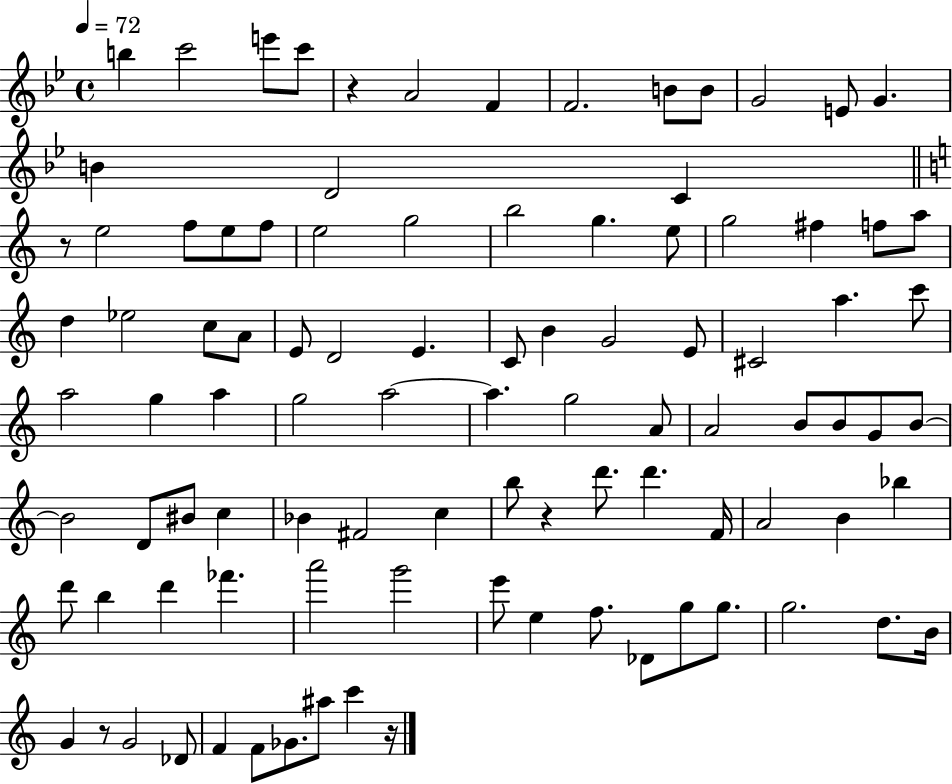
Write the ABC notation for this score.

X:1
T:
M:C
L:1/8
Q:1/4=72
K:Bb
=b2 c'4 =e' c' | z2 A4 F2 | F6 =B =B | G4 =E G3 |
=B2 D4 C2 ||
K:C
z e4 f e f | e4 g4 | b4 g3 e | g4 ^f2 =f a |
d2 _e4 c A | E D4 E3 | C B2 G4 E | ^C4 a3 =c' |
a4 g2 a2 | g4 a4- | a3 g4 A | A4 B B G B- |
B4 D ^B c2 | _B2 ^F4 c2 | b z2 d'3/2 d'3 F/2 | A4 B2 _b2 |
d' b2 d'2 _f'3 | a'4 g'4 | e' e2 f3/2 _D g g3/2 | g6 d3/2 B/2 |
G2 z G4 _D | F2 F _G3/2 ^a c'2 z/2 |]